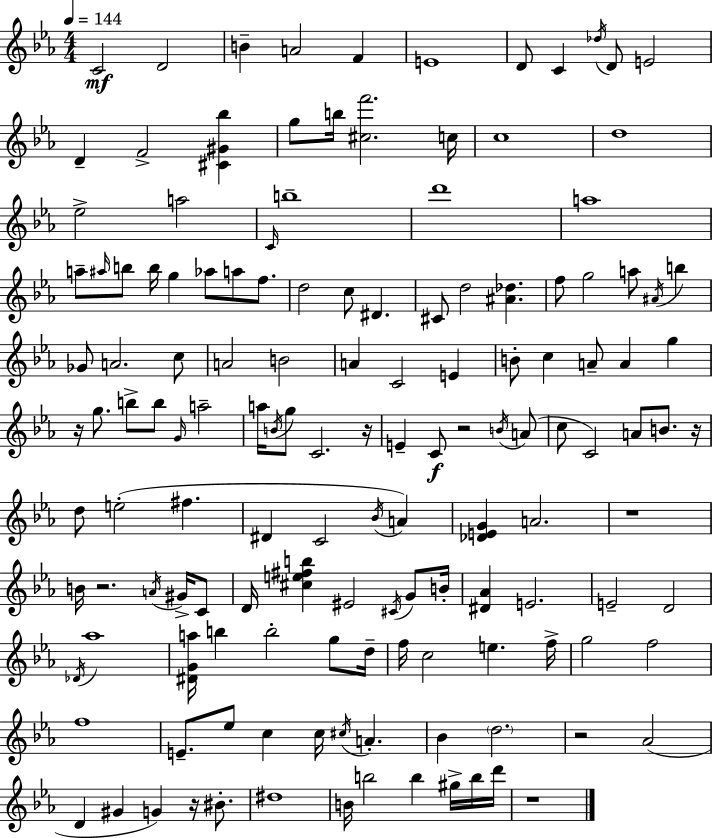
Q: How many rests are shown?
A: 9